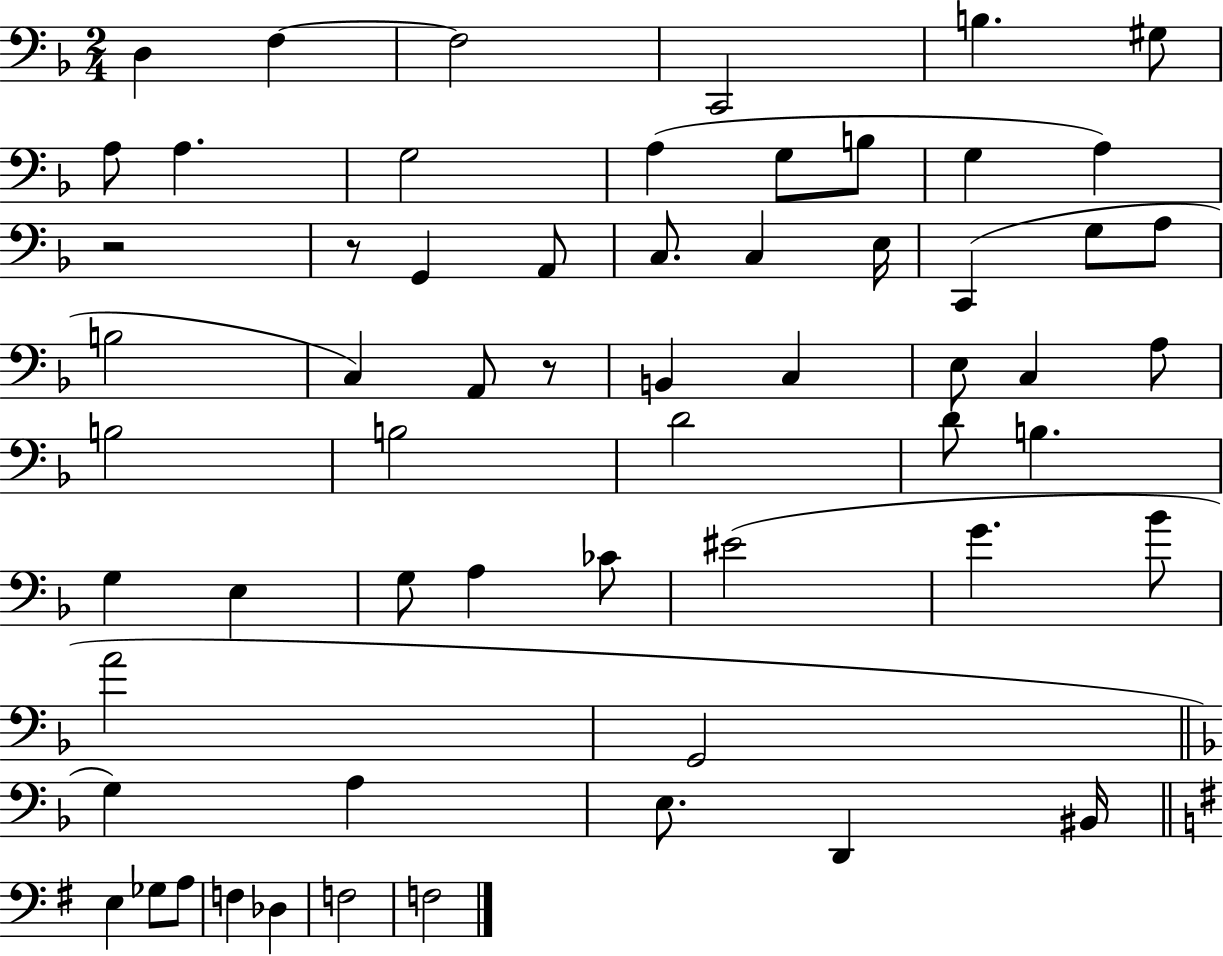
{
  \clef bass
  \numericTimeSignature
  \time 2/4
  \key f \major
  d4 f4~ | f2 | c,2 | b4. gis8 | \break a8 a4. | g2 | a4( g8 b8 | g4 a4) | \break r2 | r8 g,4 a,8 | c8. c4 e16 | c,4( g8 a8 | \break b2 | c4) a,8 r8 | b,4 c4 | e8 c4 a8 | \break b2 | b2 | d'2 | d'8 b4. | \break g4 e4 | g8 a4 ces'8 | eis'2( | g'4. bes'8 | \break a'2 | g,2 | \bar "||" \break \key f \major g4) a4 | e8. d,4 bis,16 | \bar "||" \break \key g \major e4 ges8 a8 | f4 des4 | f2 | f2 | \break \bar "|."
}